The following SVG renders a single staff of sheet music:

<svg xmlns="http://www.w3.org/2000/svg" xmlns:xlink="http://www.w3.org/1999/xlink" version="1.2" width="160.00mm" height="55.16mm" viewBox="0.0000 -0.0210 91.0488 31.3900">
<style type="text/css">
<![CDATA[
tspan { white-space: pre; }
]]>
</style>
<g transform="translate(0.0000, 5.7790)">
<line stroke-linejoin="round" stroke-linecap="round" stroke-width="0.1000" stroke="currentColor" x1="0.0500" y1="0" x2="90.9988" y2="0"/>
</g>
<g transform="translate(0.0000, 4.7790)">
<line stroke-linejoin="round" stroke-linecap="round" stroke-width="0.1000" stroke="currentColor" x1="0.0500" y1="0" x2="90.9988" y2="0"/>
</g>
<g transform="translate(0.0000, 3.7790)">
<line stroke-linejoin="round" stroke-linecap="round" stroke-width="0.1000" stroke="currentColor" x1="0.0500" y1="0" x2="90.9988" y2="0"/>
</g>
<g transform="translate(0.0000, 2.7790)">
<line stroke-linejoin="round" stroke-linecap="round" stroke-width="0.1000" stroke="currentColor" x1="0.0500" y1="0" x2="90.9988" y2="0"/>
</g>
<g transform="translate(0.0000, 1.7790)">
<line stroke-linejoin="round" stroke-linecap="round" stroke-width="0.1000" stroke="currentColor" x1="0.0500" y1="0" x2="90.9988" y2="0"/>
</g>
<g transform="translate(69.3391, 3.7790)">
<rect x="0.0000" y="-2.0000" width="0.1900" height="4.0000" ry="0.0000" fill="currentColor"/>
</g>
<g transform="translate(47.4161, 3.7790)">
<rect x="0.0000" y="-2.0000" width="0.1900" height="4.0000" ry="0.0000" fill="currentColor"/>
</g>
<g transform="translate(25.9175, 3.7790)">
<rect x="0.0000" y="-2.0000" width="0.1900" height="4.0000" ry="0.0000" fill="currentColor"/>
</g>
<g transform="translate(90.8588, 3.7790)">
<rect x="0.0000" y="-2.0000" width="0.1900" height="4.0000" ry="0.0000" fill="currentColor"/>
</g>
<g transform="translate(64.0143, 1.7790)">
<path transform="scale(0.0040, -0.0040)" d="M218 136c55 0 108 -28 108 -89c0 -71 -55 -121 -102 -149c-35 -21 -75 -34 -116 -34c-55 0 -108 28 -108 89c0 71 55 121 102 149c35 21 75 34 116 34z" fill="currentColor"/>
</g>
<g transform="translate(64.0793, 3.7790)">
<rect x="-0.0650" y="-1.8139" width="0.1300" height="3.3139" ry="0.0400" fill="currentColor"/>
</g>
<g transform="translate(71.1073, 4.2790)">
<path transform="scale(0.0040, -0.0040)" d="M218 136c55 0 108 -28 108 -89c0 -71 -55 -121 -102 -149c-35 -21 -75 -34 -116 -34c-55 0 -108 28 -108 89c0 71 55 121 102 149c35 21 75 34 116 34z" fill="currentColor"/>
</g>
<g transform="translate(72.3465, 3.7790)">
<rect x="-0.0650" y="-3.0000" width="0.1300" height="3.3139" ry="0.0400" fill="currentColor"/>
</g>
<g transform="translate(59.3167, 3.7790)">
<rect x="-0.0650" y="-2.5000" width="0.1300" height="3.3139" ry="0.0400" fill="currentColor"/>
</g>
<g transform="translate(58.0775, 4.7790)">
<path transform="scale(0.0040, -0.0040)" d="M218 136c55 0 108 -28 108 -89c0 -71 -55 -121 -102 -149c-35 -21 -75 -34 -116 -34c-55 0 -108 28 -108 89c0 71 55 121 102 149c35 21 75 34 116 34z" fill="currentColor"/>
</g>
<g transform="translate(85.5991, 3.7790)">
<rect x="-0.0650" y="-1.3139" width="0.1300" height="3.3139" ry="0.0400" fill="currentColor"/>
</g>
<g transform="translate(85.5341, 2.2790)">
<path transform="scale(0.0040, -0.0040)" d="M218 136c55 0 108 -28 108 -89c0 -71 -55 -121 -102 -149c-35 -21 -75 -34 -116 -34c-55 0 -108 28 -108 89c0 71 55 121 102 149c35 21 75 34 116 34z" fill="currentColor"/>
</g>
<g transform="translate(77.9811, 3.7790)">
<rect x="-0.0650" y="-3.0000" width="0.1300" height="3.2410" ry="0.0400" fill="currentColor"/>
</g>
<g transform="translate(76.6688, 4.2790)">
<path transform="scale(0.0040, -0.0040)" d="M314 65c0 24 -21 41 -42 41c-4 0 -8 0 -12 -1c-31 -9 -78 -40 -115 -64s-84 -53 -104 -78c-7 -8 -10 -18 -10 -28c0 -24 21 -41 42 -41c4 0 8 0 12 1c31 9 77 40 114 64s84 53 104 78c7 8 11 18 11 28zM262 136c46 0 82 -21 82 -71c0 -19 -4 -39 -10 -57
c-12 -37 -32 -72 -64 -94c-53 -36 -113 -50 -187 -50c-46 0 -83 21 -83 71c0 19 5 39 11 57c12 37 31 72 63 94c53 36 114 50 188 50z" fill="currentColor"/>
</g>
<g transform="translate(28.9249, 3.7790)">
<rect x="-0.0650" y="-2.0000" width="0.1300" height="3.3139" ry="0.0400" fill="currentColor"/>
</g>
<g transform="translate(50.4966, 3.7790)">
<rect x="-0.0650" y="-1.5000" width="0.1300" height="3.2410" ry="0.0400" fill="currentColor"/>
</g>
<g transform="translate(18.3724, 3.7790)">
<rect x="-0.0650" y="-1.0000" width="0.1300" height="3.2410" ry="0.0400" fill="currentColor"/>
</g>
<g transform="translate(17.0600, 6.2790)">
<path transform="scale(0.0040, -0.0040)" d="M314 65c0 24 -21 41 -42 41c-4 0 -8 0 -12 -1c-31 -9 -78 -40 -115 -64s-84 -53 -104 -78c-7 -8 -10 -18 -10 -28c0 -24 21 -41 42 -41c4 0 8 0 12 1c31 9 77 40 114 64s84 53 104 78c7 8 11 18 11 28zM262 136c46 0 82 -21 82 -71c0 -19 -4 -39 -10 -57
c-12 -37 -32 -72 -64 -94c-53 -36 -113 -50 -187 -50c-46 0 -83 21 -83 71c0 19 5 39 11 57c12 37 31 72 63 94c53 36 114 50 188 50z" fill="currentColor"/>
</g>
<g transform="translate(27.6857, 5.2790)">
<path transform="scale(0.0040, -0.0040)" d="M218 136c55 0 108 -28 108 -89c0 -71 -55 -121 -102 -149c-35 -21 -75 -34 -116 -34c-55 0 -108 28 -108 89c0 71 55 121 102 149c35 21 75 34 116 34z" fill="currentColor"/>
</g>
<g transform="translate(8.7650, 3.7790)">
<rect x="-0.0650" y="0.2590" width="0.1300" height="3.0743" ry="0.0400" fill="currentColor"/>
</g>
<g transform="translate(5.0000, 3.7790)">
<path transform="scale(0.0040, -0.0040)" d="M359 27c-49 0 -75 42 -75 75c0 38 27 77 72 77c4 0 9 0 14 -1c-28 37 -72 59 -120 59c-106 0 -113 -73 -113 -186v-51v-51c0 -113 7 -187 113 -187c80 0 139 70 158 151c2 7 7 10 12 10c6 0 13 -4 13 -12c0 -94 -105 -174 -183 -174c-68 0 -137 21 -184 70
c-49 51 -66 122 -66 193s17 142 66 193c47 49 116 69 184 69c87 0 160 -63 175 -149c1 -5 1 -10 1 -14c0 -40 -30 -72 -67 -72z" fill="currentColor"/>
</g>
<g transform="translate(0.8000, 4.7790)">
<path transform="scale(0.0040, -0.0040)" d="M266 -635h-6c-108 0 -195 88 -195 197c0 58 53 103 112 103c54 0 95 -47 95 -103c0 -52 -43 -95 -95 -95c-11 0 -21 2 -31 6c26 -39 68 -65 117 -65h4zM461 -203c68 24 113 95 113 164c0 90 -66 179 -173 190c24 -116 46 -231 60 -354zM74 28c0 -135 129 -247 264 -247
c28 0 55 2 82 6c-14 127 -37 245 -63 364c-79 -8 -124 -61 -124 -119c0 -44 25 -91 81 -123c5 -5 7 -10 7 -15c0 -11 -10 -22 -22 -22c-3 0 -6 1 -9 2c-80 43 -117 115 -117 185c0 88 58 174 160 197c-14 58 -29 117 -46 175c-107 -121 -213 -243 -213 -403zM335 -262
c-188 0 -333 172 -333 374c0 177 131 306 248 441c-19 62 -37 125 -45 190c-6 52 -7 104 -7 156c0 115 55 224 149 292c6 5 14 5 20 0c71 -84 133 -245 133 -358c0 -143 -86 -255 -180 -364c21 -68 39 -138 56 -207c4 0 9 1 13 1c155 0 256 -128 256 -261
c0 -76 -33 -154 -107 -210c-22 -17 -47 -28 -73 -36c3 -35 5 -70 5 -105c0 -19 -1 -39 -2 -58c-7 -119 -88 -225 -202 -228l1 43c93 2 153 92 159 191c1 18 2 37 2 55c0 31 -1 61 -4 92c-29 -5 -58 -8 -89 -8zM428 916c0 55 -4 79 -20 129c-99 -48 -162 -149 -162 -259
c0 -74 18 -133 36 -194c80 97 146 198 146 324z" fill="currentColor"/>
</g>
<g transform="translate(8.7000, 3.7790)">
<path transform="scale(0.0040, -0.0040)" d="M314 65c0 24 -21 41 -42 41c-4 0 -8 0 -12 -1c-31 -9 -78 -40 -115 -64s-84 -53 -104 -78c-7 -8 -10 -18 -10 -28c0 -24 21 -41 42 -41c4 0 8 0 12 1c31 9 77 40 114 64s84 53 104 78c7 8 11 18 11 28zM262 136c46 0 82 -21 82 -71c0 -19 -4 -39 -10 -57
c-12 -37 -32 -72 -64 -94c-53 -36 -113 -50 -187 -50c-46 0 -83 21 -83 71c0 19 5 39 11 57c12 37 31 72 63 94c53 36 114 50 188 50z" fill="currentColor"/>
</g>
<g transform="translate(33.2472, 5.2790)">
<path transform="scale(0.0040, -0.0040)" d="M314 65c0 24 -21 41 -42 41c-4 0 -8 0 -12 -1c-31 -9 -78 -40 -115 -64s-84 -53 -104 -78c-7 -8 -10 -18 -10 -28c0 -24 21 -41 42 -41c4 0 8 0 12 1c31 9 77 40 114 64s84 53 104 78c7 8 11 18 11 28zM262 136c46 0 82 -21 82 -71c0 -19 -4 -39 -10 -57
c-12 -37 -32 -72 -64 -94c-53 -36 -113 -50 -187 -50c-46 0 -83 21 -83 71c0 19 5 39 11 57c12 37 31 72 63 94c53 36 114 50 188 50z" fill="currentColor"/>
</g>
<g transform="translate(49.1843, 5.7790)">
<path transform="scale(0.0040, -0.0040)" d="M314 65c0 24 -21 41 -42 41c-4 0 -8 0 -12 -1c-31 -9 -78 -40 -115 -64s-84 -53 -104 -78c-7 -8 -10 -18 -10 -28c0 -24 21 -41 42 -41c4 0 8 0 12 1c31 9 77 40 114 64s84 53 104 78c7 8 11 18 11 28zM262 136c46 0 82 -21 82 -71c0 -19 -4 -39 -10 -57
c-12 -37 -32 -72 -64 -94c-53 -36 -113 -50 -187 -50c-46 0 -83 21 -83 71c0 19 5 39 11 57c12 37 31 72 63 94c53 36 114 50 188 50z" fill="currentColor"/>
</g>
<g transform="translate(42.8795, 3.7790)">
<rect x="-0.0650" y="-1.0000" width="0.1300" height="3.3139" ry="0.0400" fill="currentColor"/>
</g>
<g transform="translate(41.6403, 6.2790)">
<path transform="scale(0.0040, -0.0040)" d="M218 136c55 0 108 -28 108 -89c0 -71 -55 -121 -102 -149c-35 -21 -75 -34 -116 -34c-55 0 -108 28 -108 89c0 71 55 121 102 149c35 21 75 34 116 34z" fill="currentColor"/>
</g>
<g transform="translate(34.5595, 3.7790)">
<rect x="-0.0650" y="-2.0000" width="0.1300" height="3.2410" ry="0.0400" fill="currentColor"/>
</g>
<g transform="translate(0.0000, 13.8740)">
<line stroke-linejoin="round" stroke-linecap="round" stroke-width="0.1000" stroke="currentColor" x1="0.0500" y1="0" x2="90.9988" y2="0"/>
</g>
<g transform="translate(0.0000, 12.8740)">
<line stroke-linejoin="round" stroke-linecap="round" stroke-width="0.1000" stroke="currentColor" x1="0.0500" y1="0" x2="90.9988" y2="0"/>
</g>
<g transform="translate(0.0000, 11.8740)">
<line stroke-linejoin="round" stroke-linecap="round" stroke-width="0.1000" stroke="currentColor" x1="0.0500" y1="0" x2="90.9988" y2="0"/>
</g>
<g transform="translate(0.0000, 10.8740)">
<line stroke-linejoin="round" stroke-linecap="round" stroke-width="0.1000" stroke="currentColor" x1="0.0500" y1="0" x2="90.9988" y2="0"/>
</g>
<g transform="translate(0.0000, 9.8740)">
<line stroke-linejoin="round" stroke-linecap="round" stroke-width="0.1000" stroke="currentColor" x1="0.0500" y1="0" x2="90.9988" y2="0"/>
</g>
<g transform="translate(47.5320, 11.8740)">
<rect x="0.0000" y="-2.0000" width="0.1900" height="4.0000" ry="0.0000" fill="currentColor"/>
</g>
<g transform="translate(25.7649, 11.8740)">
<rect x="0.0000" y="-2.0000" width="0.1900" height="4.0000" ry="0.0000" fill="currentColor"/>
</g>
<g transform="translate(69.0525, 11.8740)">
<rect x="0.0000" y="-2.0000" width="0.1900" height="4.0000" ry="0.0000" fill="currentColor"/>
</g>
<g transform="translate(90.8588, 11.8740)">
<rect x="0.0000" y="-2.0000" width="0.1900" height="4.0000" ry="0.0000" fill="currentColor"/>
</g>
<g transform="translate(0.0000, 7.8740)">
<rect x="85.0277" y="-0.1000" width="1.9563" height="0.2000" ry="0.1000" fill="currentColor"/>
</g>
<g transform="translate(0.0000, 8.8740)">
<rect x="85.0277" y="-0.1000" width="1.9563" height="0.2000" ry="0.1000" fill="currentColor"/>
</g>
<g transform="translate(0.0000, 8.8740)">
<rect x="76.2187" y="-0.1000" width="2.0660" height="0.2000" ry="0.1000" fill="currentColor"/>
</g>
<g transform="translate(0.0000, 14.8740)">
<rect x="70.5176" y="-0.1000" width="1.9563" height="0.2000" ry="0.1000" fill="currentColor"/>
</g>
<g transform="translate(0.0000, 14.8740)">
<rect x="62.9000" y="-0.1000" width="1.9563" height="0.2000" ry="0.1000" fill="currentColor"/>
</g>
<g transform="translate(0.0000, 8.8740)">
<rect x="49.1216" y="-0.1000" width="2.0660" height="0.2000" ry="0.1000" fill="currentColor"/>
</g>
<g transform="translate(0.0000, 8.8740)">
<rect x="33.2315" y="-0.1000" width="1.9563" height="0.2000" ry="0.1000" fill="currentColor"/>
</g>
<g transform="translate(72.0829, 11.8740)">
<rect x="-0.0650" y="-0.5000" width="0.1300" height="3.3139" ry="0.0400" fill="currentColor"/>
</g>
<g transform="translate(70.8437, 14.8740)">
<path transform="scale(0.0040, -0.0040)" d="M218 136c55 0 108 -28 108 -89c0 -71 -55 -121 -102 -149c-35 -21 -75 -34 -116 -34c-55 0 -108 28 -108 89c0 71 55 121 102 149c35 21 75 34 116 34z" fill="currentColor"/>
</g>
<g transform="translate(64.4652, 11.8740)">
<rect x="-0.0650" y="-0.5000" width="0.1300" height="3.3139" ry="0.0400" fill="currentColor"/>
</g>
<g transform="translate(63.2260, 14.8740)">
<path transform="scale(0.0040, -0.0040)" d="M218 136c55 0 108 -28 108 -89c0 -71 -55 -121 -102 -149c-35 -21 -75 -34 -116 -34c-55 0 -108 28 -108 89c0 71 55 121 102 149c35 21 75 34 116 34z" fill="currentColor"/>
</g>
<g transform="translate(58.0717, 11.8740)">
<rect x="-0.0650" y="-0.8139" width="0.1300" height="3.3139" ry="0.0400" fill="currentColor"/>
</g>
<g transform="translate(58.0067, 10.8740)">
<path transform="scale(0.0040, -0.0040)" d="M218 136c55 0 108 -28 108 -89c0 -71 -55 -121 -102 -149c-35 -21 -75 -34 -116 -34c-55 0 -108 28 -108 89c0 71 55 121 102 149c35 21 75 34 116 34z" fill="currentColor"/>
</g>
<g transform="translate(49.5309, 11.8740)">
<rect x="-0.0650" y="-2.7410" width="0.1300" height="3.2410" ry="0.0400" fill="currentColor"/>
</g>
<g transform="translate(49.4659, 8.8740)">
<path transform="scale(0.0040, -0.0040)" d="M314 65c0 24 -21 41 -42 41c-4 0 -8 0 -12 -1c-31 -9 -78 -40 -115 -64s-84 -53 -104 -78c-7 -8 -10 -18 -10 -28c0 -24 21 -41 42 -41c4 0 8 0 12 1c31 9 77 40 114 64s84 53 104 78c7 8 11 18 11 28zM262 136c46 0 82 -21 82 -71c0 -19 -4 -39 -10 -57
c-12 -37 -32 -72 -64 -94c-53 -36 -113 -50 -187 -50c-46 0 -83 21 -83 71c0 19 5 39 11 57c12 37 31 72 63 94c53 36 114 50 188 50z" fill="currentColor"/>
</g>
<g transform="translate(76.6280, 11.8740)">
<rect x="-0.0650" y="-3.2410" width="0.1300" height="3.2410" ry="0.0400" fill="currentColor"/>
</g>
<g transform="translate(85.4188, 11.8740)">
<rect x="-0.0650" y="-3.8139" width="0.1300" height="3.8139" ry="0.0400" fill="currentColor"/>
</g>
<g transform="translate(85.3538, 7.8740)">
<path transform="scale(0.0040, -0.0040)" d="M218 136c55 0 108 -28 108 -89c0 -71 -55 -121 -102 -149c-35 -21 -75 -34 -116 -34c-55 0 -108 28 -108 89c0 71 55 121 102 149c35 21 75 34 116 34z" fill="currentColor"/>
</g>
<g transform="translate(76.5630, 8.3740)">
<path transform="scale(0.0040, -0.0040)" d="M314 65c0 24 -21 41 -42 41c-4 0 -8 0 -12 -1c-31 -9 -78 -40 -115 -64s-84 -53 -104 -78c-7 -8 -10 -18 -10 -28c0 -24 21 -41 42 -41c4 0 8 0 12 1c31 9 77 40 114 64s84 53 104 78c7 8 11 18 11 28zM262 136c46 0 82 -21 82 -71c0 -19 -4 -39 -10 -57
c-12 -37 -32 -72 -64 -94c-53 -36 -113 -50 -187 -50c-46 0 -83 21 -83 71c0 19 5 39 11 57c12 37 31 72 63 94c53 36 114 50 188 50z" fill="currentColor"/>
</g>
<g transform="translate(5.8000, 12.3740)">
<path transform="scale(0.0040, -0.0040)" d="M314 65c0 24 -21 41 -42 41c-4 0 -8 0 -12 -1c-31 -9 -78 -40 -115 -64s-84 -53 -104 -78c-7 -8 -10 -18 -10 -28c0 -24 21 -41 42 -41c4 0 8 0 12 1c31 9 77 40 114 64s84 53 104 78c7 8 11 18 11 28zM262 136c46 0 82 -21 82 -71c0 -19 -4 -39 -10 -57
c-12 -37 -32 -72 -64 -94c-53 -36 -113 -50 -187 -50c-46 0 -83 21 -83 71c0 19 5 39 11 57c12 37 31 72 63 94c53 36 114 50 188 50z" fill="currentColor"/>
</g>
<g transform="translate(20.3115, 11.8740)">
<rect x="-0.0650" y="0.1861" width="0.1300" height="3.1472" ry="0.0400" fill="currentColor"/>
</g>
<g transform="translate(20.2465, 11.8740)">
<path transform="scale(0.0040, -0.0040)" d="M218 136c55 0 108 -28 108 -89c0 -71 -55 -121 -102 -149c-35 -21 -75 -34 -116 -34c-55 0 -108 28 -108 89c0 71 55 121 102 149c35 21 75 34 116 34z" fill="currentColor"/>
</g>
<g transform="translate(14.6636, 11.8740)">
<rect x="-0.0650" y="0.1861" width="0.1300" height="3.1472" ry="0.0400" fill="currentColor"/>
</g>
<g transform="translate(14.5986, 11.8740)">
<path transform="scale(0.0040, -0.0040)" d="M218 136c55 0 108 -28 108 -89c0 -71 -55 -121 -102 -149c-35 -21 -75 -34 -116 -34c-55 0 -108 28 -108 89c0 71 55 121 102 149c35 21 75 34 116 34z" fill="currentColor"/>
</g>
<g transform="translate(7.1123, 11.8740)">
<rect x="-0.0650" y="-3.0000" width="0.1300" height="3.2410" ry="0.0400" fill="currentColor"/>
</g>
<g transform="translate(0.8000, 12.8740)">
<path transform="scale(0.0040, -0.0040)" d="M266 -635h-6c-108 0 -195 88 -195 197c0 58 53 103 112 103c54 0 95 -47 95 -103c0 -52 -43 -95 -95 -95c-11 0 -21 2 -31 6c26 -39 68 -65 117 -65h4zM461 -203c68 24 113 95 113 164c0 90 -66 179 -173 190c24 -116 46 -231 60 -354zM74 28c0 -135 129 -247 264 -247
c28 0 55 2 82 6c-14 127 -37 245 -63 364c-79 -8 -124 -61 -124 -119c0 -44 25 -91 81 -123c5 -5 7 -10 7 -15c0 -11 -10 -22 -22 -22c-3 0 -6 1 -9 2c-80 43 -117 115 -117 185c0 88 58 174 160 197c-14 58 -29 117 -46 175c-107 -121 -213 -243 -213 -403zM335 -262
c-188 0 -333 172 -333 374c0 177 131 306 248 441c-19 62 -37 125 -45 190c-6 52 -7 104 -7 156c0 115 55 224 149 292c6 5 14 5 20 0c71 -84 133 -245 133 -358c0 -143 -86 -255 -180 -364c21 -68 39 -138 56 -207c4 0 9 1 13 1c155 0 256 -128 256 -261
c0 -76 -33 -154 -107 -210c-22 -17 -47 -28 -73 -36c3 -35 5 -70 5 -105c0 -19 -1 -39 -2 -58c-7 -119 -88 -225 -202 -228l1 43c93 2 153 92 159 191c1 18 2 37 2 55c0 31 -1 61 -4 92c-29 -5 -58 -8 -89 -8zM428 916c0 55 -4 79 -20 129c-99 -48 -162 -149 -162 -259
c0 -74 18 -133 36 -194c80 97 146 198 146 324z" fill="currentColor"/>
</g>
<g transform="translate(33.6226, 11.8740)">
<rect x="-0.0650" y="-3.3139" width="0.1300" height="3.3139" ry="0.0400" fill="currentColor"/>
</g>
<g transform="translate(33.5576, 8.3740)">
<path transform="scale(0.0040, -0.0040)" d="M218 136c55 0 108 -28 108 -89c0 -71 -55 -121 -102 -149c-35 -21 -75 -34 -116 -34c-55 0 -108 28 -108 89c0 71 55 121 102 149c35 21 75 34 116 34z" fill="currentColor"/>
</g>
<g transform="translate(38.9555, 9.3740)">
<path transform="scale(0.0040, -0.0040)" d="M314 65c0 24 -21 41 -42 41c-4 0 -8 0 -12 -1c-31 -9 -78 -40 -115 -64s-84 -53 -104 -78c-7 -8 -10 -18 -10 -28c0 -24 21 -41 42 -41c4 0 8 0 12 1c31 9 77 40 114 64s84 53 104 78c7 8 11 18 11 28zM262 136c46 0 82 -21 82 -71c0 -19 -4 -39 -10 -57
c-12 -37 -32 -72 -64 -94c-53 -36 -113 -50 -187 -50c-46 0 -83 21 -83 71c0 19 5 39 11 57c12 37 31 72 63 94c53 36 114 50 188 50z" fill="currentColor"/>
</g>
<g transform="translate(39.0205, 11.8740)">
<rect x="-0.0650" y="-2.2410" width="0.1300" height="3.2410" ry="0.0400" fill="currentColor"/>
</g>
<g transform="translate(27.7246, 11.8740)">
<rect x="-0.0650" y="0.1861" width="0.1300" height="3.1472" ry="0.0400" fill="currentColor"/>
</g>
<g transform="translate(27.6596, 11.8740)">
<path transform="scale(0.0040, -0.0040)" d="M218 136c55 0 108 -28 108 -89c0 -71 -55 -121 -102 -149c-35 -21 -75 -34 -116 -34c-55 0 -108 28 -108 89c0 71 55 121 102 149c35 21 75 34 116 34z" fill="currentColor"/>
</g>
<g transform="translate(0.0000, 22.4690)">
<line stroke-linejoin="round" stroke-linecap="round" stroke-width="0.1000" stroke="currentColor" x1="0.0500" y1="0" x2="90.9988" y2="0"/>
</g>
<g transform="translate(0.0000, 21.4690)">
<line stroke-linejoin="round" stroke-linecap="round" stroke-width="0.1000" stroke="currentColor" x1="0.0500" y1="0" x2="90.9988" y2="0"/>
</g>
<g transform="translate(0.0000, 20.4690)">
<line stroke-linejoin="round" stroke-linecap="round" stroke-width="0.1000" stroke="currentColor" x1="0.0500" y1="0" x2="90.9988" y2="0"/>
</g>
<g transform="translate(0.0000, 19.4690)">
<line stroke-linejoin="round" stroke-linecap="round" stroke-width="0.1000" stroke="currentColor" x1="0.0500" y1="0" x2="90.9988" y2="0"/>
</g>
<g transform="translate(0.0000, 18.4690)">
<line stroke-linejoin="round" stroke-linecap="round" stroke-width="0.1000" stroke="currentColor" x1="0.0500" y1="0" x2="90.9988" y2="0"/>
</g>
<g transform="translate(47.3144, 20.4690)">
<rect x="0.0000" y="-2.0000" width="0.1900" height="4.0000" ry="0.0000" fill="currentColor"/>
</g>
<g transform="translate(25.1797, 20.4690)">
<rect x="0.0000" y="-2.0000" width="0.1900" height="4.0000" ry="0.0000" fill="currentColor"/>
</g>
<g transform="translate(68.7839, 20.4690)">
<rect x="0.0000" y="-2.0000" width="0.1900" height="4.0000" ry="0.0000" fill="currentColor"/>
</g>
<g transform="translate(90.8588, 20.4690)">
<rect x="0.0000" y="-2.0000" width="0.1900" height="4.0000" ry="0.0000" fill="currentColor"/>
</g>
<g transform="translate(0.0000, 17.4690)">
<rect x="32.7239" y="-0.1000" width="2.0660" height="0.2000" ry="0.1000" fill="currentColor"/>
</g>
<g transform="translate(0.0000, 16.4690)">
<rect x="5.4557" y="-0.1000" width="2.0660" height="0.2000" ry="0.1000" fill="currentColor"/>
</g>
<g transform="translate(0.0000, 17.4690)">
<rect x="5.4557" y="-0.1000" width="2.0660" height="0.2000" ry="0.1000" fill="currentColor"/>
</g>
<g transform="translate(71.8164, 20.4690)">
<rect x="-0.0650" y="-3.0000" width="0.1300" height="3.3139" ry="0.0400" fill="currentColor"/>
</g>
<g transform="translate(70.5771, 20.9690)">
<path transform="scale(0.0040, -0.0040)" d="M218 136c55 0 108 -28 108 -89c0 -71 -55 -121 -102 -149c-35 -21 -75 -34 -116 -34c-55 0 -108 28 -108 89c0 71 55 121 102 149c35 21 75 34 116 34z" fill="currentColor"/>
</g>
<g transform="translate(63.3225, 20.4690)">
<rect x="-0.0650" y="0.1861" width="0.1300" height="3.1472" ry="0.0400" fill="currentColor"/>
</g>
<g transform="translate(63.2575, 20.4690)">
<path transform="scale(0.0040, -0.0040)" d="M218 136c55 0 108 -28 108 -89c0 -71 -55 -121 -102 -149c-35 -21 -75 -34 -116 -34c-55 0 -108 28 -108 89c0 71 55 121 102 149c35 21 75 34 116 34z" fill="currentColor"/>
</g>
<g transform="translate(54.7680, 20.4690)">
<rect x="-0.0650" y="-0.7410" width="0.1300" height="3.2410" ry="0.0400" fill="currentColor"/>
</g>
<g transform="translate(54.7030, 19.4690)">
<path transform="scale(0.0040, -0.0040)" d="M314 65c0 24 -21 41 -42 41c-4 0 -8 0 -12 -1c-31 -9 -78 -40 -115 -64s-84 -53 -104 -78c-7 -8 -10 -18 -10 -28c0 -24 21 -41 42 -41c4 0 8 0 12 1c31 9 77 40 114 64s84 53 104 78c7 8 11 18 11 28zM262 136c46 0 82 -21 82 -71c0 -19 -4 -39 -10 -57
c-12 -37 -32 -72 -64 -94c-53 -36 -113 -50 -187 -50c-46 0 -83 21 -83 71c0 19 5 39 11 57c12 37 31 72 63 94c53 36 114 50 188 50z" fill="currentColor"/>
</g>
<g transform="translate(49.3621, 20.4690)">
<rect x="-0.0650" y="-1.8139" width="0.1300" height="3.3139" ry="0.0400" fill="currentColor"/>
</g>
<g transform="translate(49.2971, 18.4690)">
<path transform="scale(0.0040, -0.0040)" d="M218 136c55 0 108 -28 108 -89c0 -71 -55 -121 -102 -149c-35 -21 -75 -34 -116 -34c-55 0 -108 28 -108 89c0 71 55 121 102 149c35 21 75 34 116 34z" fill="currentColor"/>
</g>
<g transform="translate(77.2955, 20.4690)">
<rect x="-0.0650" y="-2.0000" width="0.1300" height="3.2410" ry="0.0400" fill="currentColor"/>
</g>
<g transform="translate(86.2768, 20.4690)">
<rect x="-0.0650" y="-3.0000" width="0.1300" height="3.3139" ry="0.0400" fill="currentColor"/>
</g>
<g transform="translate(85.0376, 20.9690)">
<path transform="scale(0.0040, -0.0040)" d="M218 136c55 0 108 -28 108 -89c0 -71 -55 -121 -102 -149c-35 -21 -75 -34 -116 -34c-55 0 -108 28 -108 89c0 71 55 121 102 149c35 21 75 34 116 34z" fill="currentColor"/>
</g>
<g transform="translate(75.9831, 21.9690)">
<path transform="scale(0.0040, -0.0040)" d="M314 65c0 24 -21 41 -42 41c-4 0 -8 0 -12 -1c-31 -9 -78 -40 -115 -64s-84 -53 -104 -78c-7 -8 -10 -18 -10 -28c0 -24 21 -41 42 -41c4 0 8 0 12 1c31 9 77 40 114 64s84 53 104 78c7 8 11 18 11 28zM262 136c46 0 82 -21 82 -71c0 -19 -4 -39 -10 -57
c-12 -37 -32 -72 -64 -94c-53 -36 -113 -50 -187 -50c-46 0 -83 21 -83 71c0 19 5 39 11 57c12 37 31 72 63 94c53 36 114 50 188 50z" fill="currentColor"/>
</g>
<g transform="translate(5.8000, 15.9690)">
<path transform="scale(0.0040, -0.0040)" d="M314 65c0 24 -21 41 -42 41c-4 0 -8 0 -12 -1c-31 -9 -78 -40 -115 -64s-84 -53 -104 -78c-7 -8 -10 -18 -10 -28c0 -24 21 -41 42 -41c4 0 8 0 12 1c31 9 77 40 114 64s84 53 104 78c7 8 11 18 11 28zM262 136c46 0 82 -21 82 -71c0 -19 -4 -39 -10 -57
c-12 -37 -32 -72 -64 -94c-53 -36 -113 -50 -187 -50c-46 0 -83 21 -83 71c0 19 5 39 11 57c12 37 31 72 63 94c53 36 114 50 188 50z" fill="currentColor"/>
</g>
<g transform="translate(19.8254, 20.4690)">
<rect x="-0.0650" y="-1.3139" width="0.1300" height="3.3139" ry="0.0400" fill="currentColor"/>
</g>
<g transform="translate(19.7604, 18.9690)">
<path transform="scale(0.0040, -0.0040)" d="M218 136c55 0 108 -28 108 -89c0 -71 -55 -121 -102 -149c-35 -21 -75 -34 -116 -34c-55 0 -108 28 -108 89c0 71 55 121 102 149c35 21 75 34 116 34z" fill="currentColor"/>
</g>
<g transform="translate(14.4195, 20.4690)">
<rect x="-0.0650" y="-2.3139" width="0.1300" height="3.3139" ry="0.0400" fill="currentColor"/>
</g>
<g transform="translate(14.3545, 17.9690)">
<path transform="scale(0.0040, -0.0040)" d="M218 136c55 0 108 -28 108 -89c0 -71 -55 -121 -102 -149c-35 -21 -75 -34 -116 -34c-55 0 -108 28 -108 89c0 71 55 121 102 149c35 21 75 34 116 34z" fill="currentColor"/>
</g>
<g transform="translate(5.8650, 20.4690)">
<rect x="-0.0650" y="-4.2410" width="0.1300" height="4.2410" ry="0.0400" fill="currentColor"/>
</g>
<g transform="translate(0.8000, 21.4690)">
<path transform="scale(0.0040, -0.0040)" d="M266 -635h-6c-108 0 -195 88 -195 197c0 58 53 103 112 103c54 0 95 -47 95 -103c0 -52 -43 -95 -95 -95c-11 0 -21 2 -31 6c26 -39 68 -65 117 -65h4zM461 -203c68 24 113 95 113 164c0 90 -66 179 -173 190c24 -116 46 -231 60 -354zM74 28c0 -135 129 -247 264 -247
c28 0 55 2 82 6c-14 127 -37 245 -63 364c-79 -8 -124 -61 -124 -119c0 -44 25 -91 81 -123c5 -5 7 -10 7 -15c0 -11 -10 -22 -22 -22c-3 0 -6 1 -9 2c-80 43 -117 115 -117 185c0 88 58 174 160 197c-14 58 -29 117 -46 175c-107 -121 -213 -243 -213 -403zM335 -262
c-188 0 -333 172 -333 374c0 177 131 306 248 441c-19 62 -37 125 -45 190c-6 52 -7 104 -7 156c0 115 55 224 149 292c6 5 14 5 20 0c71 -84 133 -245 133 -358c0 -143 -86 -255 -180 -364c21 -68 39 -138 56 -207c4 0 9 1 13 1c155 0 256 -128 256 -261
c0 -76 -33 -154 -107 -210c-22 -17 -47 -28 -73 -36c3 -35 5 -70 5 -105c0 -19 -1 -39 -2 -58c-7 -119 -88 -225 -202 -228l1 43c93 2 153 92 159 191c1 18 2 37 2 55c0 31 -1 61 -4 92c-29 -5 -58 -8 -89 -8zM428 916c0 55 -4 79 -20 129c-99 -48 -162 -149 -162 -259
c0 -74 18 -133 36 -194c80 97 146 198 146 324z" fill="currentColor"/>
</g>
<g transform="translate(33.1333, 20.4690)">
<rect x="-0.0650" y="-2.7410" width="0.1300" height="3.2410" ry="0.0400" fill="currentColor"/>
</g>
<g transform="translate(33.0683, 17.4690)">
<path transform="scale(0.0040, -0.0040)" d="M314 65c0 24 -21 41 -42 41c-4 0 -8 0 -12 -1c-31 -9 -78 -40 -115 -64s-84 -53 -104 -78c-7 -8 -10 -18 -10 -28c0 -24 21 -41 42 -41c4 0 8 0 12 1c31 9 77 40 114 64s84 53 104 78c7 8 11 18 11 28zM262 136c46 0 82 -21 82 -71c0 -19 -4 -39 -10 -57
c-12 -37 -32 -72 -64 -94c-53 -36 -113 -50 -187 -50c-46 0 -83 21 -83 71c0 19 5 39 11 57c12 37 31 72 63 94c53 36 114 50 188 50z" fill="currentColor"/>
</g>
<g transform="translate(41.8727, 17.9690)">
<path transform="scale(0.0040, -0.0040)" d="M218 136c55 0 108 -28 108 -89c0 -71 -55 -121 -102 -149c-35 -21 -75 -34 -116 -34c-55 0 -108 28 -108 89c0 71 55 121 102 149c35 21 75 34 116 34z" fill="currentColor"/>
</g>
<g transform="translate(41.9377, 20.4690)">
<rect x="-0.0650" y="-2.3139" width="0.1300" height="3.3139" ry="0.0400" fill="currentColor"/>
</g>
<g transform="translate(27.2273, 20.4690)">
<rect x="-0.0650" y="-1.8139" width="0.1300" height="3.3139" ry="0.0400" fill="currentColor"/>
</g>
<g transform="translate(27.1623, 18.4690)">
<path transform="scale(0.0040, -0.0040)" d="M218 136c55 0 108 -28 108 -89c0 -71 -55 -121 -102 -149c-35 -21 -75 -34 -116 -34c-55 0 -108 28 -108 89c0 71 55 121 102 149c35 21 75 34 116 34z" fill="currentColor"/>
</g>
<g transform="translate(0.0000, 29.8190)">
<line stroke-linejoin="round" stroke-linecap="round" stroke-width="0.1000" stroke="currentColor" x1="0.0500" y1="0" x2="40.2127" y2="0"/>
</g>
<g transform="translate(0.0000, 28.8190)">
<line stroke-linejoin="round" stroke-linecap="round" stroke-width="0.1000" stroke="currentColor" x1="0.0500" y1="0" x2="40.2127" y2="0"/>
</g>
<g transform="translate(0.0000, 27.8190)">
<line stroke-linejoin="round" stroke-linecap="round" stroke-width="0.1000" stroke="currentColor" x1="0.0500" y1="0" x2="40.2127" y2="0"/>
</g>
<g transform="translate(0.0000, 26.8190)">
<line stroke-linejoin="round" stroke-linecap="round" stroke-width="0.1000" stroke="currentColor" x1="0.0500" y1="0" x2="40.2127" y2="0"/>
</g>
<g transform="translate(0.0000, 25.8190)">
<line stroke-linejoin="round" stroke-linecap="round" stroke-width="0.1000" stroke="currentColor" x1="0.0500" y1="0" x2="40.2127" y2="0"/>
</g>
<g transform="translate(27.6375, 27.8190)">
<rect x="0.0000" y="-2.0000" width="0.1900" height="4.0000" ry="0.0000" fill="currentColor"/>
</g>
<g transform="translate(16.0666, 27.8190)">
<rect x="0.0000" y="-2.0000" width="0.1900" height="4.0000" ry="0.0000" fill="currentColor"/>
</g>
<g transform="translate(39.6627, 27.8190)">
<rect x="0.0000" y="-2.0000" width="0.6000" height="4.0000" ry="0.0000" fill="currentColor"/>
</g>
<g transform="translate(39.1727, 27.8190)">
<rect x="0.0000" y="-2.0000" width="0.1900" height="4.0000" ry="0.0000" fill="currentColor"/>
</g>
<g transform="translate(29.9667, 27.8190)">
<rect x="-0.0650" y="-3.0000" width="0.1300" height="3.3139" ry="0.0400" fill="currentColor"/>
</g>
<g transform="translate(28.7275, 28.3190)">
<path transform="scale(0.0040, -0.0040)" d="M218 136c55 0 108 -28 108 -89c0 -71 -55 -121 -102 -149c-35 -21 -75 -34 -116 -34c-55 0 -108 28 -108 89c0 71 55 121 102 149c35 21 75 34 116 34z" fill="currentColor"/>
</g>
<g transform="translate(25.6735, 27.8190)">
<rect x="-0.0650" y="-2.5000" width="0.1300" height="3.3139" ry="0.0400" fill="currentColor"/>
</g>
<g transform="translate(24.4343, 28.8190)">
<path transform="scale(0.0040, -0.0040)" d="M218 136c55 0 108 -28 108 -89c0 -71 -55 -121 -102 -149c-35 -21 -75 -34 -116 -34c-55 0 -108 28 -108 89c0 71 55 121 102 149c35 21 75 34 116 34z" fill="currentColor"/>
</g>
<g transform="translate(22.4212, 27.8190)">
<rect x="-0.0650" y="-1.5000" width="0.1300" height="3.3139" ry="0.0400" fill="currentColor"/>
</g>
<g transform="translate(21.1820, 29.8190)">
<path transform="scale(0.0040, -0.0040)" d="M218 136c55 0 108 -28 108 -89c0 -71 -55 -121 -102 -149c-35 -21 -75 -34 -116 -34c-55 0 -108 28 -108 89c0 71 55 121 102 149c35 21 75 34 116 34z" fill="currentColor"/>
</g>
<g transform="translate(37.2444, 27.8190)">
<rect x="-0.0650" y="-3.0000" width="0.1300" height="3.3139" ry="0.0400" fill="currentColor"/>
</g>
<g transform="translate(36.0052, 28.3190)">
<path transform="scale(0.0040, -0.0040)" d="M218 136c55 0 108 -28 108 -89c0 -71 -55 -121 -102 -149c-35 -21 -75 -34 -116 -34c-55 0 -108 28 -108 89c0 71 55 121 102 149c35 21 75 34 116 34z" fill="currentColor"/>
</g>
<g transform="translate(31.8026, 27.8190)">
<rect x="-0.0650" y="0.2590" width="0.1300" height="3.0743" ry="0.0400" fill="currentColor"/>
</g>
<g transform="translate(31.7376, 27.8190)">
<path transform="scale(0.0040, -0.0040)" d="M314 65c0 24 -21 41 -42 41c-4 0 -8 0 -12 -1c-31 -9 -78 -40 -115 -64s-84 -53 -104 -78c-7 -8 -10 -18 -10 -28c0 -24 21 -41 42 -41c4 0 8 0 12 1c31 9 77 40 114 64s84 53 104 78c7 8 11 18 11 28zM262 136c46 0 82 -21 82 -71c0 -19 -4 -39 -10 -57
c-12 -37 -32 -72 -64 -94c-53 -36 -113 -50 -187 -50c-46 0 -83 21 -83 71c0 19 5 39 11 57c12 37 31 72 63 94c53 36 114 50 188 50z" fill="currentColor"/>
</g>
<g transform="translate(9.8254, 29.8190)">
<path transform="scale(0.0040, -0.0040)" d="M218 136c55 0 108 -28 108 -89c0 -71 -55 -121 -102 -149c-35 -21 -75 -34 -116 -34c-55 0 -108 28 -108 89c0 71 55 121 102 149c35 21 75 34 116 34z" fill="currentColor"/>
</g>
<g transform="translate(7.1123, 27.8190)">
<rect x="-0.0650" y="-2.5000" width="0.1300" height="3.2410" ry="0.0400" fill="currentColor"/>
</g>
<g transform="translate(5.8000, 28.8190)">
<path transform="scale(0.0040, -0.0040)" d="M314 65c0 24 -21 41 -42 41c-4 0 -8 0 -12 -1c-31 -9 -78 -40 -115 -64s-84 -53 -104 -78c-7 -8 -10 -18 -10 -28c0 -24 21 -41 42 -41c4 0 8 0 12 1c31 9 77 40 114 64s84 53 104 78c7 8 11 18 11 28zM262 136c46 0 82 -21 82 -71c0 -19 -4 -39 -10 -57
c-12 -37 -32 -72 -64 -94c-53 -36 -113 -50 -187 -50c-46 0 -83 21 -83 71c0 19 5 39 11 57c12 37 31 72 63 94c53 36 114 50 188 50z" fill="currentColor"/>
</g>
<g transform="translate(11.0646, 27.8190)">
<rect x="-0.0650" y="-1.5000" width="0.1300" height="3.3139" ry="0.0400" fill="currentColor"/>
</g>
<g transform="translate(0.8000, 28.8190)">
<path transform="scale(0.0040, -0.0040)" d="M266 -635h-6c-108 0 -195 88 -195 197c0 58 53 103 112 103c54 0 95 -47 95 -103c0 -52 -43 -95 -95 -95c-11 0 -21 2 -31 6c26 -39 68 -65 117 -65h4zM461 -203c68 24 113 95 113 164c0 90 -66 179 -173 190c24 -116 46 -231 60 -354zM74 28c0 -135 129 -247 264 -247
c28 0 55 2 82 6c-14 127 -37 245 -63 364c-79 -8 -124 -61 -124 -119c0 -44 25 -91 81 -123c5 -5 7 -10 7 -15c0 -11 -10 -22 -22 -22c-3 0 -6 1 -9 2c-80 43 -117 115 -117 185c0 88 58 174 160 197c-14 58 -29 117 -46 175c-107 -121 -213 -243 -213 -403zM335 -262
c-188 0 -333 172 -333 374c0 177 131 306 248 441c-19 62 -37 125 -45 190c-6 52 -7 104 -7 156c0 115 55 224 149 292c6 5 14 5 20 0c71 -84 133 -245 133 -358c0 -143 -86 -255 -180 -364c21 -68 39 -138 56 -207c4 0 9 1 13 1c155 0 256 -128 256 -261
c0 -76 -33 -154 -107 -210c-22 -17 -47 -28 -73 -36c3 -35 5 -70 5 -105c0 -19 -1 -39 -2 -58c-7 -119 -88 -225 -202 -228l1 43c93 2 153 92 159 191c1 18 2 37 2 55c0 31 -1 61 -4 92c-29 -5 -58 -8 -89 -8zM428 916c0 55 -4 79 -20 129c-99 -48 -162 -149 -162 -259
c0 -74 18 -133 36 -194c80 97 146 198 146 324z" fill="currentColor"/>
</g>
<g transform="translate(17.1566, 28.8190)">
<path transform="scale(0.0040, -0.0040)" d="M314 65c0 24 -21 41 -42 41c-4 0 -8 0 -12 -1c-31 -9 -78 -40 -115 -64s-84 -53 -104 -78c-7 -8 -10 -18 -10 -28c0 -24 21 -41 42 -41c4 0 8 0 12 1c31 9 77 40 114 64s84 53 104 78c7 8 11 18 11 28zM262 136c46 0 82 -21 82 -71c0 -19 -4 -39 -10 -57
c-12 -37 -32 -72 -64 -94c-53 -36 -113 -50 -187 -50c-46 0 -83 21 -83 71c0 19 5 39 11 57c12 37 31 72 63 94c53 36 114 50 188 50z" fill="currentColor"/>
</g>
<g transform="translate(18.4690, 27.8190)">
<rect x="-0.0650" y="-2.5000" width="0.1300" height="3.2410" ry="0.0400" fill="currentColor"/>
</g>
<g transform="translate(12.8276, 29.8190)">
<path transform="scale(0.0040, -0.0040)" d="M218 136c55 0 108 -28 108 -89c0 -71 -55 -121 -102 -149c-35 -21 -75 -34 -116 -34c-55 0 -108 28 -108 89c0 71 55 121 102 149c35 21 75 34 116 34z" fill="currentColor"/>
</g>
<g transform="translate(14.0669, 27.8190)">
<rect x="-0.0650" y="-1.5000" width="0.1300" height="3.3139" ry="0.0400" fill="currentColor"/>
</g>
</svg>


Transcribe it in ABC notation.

X:1
T:
M:C
L:1/8
K:C
B4 D4 | F2 F4 D2 | E4 G2 f2 | A2 A4 e2 |
A4 B2 B2 | B2 b2 g4 | a4 d2 C2 | C2 b4 c'2 |
d'4 g2 e2 | f2 a4 g2 | f2 d4 B2 | A2 F4 A2 |
G4 E2 E2 | G4 E2 G2 | A2 B4 A2 |]